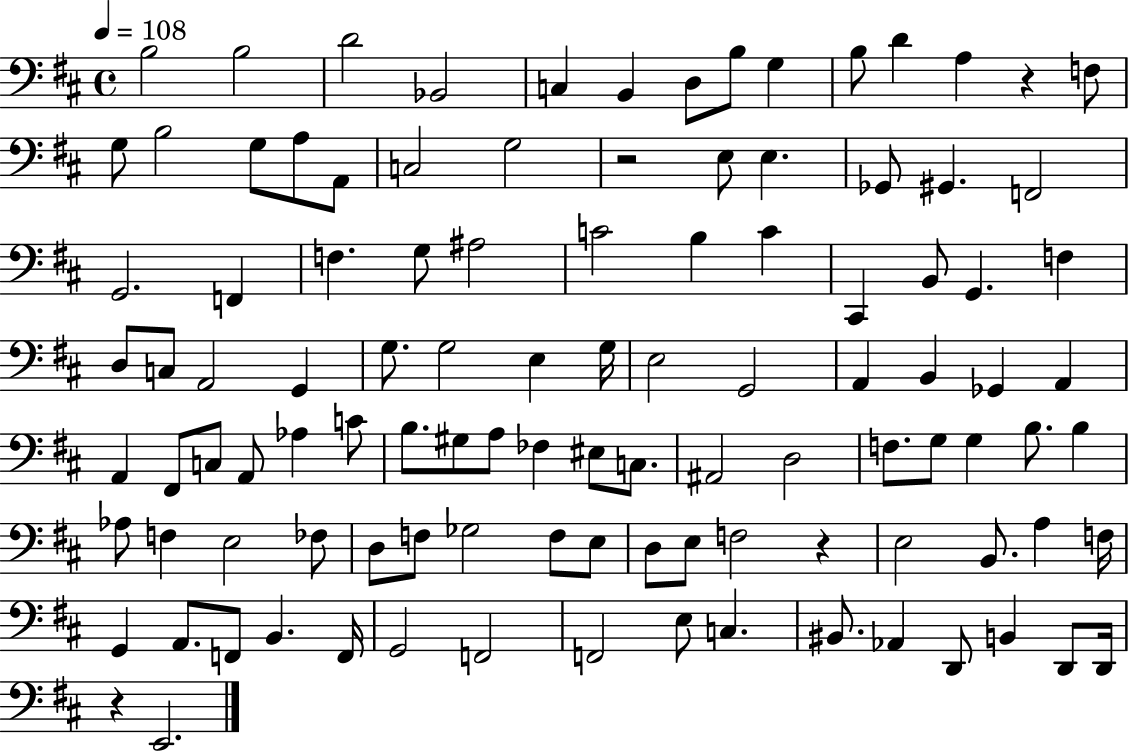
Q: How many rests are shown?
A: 4